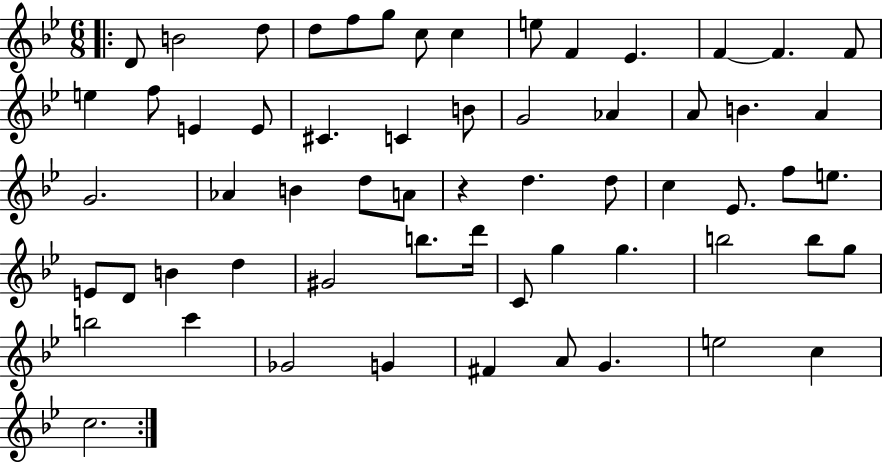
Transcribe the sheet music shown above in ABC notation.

X:1
T:
M:6/8
L:1/8
K:Bb
|: D =B4 d | d f g c c2 | =e F2 _E3 | F2- F3 F |
=e2 f =E2 =E | ^C3 =C2 =B | G4 _A2 | A =B3 A2 |
G6 | _A2 =B2 d =A | z2 d3 d | c2 E3/2 f =e3/2 |
=E D =B2 d2 | ^G4 =b3/2 d'/2 | C g2 g3 | =b4 =b g |
=b4 c'2 | _G4 =G2 | ^F2 A G3 | =e4 c2 |
c6 :|